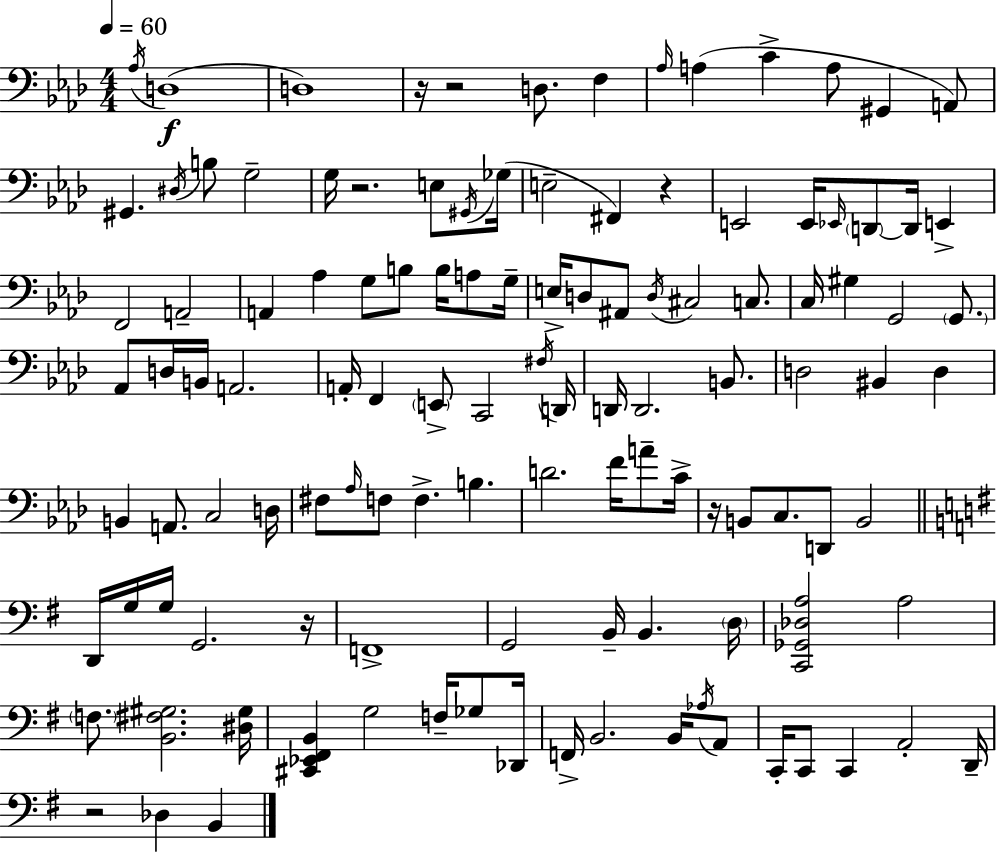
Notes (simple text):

{Ab3/s} D3/w D3/w R/s R/h D3/e. F3/q {Ab3/s} A3/q C4/q A3/e G#2/q A2/e G#2/q. {D#3/s} B3/e G3/h G3/s R/h. E3/e {G#2/s} Gb3/s E3/h F#2/q R/q E2/h E2/s {Eb2/s} D2/e D2/s E2/q F2/h A2/h A2/q Ab3/q G3/e B3/e B3/s A3/e G3/s E3/s D3/e A#2/e {D3/s} C#3/h C3/e. C3/s G#3/q G2/h G2/e. Ab2/e D3/s B2/s A2/h. A2/s F2/q E2/e C2/h {F#3/s} D2/s D2/s D2/h. B2/e. D3/h B#2/q D3/q B2/q A2/e. C3/h D3/s F#3/e {Ab3/s} F3/e F3/q. B3/q. D4/h. F4/s A4/e C4/s R/s B2/e C3/e. D2/e B2/h D2/s G3/s G3/s G2/h. R/s F2/w G2/h B2/s B2/q. D3/s [C2,Gb2,Db3,A3]/h A3/h F3/e. [B2,F#3,G#3]/h. [D#3,G#3]/s [C#2,Eb2,F#2,B2]/q G3/h F3/s Gb3/e Db2/s F2/s B2/h. B2/s {Ab3/s} A2/e C2/s C2/e C2/q A2/h D2/s R/h Db3/q B2/q